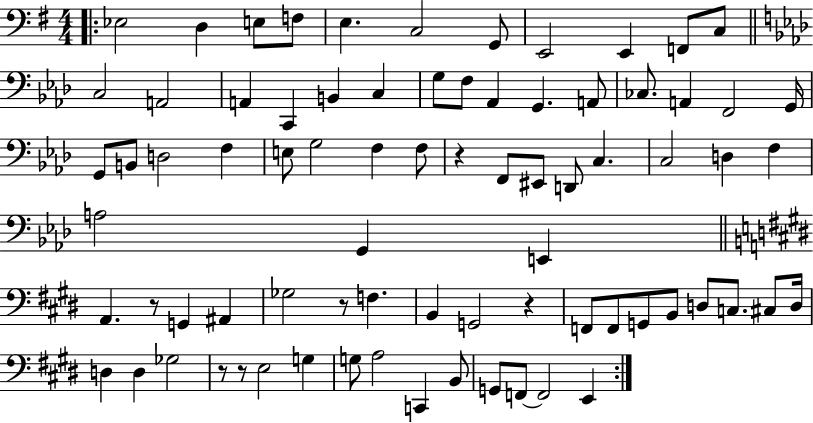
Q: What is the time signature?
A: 4/4